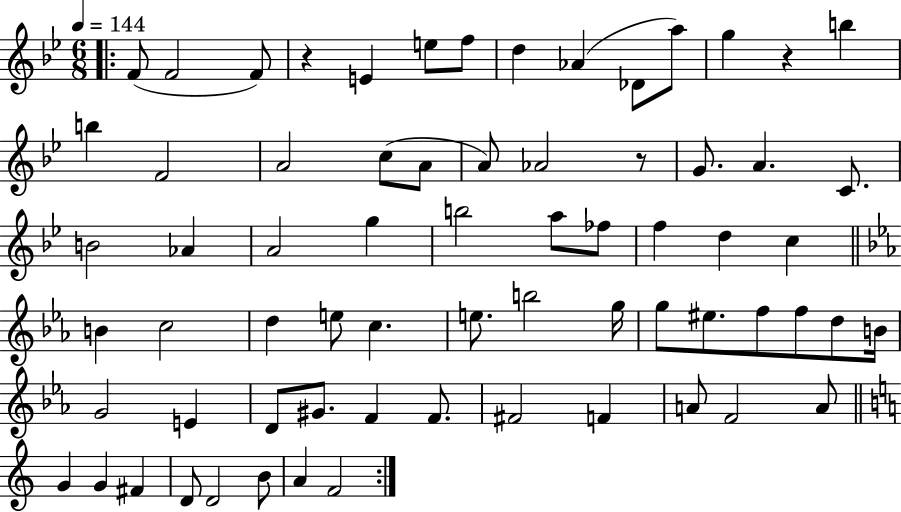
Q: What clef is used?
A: treble